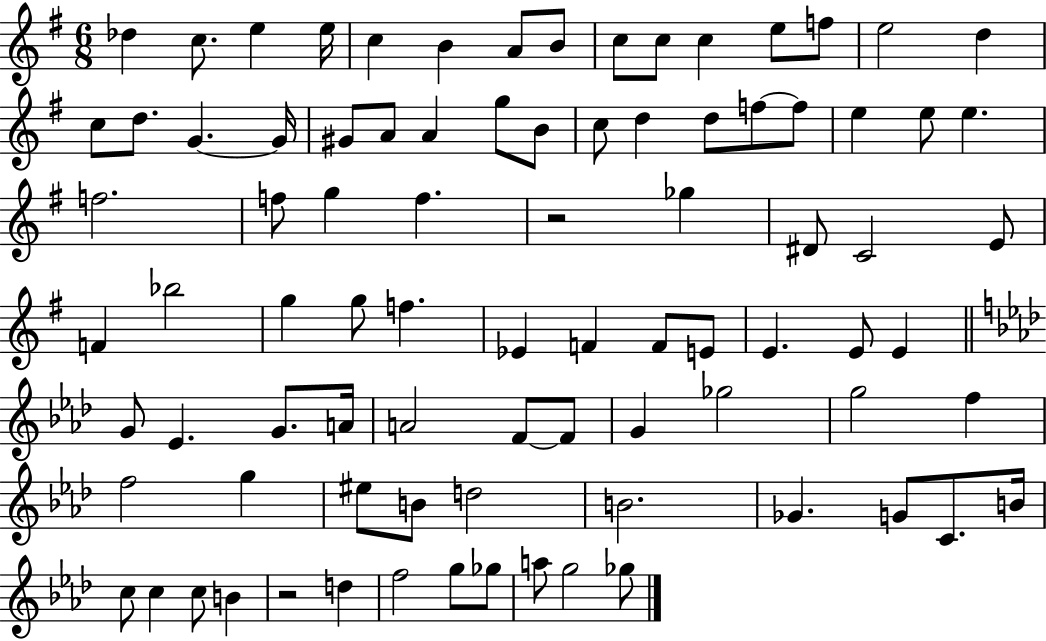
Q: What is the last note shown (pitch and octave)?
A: Gb5